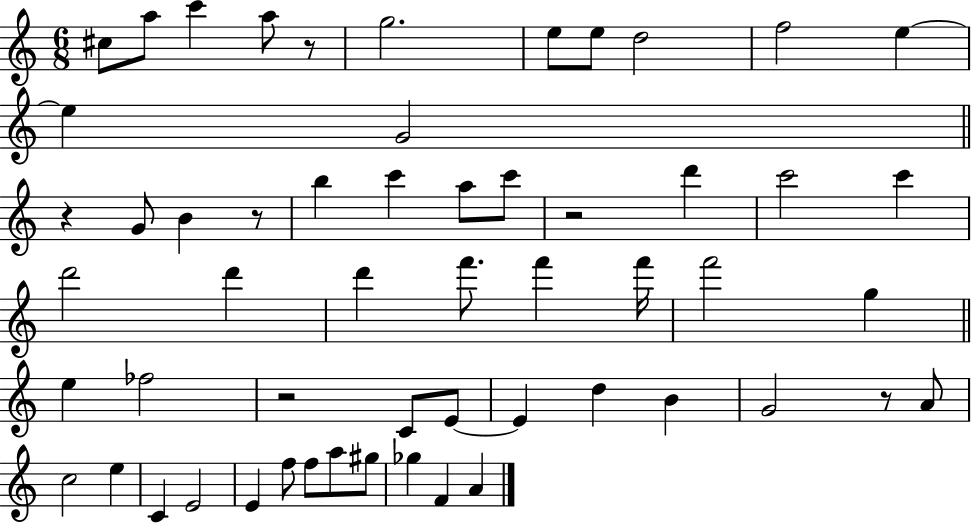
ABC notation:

X:1
T:
M:6/8
L:1/8
K:C
^c a =c'2 a z | g6 | e e d4 | f4 e2- |
e2 G4 ||
K:Am
z2 G B2 z | b2 c'2 a c' | z4 d'2 | c'4 c'2 |
d'4 d'2 | d'2 f'3/2 f'2 f'/2 | f'4 g2 ||
K:C
e2 _f4 | z4 C E- | E2 d2 B2 | G4 z A |
c4 e2 | C2 E4 | E2 f f a ^g | _g2 F2 A2 |]